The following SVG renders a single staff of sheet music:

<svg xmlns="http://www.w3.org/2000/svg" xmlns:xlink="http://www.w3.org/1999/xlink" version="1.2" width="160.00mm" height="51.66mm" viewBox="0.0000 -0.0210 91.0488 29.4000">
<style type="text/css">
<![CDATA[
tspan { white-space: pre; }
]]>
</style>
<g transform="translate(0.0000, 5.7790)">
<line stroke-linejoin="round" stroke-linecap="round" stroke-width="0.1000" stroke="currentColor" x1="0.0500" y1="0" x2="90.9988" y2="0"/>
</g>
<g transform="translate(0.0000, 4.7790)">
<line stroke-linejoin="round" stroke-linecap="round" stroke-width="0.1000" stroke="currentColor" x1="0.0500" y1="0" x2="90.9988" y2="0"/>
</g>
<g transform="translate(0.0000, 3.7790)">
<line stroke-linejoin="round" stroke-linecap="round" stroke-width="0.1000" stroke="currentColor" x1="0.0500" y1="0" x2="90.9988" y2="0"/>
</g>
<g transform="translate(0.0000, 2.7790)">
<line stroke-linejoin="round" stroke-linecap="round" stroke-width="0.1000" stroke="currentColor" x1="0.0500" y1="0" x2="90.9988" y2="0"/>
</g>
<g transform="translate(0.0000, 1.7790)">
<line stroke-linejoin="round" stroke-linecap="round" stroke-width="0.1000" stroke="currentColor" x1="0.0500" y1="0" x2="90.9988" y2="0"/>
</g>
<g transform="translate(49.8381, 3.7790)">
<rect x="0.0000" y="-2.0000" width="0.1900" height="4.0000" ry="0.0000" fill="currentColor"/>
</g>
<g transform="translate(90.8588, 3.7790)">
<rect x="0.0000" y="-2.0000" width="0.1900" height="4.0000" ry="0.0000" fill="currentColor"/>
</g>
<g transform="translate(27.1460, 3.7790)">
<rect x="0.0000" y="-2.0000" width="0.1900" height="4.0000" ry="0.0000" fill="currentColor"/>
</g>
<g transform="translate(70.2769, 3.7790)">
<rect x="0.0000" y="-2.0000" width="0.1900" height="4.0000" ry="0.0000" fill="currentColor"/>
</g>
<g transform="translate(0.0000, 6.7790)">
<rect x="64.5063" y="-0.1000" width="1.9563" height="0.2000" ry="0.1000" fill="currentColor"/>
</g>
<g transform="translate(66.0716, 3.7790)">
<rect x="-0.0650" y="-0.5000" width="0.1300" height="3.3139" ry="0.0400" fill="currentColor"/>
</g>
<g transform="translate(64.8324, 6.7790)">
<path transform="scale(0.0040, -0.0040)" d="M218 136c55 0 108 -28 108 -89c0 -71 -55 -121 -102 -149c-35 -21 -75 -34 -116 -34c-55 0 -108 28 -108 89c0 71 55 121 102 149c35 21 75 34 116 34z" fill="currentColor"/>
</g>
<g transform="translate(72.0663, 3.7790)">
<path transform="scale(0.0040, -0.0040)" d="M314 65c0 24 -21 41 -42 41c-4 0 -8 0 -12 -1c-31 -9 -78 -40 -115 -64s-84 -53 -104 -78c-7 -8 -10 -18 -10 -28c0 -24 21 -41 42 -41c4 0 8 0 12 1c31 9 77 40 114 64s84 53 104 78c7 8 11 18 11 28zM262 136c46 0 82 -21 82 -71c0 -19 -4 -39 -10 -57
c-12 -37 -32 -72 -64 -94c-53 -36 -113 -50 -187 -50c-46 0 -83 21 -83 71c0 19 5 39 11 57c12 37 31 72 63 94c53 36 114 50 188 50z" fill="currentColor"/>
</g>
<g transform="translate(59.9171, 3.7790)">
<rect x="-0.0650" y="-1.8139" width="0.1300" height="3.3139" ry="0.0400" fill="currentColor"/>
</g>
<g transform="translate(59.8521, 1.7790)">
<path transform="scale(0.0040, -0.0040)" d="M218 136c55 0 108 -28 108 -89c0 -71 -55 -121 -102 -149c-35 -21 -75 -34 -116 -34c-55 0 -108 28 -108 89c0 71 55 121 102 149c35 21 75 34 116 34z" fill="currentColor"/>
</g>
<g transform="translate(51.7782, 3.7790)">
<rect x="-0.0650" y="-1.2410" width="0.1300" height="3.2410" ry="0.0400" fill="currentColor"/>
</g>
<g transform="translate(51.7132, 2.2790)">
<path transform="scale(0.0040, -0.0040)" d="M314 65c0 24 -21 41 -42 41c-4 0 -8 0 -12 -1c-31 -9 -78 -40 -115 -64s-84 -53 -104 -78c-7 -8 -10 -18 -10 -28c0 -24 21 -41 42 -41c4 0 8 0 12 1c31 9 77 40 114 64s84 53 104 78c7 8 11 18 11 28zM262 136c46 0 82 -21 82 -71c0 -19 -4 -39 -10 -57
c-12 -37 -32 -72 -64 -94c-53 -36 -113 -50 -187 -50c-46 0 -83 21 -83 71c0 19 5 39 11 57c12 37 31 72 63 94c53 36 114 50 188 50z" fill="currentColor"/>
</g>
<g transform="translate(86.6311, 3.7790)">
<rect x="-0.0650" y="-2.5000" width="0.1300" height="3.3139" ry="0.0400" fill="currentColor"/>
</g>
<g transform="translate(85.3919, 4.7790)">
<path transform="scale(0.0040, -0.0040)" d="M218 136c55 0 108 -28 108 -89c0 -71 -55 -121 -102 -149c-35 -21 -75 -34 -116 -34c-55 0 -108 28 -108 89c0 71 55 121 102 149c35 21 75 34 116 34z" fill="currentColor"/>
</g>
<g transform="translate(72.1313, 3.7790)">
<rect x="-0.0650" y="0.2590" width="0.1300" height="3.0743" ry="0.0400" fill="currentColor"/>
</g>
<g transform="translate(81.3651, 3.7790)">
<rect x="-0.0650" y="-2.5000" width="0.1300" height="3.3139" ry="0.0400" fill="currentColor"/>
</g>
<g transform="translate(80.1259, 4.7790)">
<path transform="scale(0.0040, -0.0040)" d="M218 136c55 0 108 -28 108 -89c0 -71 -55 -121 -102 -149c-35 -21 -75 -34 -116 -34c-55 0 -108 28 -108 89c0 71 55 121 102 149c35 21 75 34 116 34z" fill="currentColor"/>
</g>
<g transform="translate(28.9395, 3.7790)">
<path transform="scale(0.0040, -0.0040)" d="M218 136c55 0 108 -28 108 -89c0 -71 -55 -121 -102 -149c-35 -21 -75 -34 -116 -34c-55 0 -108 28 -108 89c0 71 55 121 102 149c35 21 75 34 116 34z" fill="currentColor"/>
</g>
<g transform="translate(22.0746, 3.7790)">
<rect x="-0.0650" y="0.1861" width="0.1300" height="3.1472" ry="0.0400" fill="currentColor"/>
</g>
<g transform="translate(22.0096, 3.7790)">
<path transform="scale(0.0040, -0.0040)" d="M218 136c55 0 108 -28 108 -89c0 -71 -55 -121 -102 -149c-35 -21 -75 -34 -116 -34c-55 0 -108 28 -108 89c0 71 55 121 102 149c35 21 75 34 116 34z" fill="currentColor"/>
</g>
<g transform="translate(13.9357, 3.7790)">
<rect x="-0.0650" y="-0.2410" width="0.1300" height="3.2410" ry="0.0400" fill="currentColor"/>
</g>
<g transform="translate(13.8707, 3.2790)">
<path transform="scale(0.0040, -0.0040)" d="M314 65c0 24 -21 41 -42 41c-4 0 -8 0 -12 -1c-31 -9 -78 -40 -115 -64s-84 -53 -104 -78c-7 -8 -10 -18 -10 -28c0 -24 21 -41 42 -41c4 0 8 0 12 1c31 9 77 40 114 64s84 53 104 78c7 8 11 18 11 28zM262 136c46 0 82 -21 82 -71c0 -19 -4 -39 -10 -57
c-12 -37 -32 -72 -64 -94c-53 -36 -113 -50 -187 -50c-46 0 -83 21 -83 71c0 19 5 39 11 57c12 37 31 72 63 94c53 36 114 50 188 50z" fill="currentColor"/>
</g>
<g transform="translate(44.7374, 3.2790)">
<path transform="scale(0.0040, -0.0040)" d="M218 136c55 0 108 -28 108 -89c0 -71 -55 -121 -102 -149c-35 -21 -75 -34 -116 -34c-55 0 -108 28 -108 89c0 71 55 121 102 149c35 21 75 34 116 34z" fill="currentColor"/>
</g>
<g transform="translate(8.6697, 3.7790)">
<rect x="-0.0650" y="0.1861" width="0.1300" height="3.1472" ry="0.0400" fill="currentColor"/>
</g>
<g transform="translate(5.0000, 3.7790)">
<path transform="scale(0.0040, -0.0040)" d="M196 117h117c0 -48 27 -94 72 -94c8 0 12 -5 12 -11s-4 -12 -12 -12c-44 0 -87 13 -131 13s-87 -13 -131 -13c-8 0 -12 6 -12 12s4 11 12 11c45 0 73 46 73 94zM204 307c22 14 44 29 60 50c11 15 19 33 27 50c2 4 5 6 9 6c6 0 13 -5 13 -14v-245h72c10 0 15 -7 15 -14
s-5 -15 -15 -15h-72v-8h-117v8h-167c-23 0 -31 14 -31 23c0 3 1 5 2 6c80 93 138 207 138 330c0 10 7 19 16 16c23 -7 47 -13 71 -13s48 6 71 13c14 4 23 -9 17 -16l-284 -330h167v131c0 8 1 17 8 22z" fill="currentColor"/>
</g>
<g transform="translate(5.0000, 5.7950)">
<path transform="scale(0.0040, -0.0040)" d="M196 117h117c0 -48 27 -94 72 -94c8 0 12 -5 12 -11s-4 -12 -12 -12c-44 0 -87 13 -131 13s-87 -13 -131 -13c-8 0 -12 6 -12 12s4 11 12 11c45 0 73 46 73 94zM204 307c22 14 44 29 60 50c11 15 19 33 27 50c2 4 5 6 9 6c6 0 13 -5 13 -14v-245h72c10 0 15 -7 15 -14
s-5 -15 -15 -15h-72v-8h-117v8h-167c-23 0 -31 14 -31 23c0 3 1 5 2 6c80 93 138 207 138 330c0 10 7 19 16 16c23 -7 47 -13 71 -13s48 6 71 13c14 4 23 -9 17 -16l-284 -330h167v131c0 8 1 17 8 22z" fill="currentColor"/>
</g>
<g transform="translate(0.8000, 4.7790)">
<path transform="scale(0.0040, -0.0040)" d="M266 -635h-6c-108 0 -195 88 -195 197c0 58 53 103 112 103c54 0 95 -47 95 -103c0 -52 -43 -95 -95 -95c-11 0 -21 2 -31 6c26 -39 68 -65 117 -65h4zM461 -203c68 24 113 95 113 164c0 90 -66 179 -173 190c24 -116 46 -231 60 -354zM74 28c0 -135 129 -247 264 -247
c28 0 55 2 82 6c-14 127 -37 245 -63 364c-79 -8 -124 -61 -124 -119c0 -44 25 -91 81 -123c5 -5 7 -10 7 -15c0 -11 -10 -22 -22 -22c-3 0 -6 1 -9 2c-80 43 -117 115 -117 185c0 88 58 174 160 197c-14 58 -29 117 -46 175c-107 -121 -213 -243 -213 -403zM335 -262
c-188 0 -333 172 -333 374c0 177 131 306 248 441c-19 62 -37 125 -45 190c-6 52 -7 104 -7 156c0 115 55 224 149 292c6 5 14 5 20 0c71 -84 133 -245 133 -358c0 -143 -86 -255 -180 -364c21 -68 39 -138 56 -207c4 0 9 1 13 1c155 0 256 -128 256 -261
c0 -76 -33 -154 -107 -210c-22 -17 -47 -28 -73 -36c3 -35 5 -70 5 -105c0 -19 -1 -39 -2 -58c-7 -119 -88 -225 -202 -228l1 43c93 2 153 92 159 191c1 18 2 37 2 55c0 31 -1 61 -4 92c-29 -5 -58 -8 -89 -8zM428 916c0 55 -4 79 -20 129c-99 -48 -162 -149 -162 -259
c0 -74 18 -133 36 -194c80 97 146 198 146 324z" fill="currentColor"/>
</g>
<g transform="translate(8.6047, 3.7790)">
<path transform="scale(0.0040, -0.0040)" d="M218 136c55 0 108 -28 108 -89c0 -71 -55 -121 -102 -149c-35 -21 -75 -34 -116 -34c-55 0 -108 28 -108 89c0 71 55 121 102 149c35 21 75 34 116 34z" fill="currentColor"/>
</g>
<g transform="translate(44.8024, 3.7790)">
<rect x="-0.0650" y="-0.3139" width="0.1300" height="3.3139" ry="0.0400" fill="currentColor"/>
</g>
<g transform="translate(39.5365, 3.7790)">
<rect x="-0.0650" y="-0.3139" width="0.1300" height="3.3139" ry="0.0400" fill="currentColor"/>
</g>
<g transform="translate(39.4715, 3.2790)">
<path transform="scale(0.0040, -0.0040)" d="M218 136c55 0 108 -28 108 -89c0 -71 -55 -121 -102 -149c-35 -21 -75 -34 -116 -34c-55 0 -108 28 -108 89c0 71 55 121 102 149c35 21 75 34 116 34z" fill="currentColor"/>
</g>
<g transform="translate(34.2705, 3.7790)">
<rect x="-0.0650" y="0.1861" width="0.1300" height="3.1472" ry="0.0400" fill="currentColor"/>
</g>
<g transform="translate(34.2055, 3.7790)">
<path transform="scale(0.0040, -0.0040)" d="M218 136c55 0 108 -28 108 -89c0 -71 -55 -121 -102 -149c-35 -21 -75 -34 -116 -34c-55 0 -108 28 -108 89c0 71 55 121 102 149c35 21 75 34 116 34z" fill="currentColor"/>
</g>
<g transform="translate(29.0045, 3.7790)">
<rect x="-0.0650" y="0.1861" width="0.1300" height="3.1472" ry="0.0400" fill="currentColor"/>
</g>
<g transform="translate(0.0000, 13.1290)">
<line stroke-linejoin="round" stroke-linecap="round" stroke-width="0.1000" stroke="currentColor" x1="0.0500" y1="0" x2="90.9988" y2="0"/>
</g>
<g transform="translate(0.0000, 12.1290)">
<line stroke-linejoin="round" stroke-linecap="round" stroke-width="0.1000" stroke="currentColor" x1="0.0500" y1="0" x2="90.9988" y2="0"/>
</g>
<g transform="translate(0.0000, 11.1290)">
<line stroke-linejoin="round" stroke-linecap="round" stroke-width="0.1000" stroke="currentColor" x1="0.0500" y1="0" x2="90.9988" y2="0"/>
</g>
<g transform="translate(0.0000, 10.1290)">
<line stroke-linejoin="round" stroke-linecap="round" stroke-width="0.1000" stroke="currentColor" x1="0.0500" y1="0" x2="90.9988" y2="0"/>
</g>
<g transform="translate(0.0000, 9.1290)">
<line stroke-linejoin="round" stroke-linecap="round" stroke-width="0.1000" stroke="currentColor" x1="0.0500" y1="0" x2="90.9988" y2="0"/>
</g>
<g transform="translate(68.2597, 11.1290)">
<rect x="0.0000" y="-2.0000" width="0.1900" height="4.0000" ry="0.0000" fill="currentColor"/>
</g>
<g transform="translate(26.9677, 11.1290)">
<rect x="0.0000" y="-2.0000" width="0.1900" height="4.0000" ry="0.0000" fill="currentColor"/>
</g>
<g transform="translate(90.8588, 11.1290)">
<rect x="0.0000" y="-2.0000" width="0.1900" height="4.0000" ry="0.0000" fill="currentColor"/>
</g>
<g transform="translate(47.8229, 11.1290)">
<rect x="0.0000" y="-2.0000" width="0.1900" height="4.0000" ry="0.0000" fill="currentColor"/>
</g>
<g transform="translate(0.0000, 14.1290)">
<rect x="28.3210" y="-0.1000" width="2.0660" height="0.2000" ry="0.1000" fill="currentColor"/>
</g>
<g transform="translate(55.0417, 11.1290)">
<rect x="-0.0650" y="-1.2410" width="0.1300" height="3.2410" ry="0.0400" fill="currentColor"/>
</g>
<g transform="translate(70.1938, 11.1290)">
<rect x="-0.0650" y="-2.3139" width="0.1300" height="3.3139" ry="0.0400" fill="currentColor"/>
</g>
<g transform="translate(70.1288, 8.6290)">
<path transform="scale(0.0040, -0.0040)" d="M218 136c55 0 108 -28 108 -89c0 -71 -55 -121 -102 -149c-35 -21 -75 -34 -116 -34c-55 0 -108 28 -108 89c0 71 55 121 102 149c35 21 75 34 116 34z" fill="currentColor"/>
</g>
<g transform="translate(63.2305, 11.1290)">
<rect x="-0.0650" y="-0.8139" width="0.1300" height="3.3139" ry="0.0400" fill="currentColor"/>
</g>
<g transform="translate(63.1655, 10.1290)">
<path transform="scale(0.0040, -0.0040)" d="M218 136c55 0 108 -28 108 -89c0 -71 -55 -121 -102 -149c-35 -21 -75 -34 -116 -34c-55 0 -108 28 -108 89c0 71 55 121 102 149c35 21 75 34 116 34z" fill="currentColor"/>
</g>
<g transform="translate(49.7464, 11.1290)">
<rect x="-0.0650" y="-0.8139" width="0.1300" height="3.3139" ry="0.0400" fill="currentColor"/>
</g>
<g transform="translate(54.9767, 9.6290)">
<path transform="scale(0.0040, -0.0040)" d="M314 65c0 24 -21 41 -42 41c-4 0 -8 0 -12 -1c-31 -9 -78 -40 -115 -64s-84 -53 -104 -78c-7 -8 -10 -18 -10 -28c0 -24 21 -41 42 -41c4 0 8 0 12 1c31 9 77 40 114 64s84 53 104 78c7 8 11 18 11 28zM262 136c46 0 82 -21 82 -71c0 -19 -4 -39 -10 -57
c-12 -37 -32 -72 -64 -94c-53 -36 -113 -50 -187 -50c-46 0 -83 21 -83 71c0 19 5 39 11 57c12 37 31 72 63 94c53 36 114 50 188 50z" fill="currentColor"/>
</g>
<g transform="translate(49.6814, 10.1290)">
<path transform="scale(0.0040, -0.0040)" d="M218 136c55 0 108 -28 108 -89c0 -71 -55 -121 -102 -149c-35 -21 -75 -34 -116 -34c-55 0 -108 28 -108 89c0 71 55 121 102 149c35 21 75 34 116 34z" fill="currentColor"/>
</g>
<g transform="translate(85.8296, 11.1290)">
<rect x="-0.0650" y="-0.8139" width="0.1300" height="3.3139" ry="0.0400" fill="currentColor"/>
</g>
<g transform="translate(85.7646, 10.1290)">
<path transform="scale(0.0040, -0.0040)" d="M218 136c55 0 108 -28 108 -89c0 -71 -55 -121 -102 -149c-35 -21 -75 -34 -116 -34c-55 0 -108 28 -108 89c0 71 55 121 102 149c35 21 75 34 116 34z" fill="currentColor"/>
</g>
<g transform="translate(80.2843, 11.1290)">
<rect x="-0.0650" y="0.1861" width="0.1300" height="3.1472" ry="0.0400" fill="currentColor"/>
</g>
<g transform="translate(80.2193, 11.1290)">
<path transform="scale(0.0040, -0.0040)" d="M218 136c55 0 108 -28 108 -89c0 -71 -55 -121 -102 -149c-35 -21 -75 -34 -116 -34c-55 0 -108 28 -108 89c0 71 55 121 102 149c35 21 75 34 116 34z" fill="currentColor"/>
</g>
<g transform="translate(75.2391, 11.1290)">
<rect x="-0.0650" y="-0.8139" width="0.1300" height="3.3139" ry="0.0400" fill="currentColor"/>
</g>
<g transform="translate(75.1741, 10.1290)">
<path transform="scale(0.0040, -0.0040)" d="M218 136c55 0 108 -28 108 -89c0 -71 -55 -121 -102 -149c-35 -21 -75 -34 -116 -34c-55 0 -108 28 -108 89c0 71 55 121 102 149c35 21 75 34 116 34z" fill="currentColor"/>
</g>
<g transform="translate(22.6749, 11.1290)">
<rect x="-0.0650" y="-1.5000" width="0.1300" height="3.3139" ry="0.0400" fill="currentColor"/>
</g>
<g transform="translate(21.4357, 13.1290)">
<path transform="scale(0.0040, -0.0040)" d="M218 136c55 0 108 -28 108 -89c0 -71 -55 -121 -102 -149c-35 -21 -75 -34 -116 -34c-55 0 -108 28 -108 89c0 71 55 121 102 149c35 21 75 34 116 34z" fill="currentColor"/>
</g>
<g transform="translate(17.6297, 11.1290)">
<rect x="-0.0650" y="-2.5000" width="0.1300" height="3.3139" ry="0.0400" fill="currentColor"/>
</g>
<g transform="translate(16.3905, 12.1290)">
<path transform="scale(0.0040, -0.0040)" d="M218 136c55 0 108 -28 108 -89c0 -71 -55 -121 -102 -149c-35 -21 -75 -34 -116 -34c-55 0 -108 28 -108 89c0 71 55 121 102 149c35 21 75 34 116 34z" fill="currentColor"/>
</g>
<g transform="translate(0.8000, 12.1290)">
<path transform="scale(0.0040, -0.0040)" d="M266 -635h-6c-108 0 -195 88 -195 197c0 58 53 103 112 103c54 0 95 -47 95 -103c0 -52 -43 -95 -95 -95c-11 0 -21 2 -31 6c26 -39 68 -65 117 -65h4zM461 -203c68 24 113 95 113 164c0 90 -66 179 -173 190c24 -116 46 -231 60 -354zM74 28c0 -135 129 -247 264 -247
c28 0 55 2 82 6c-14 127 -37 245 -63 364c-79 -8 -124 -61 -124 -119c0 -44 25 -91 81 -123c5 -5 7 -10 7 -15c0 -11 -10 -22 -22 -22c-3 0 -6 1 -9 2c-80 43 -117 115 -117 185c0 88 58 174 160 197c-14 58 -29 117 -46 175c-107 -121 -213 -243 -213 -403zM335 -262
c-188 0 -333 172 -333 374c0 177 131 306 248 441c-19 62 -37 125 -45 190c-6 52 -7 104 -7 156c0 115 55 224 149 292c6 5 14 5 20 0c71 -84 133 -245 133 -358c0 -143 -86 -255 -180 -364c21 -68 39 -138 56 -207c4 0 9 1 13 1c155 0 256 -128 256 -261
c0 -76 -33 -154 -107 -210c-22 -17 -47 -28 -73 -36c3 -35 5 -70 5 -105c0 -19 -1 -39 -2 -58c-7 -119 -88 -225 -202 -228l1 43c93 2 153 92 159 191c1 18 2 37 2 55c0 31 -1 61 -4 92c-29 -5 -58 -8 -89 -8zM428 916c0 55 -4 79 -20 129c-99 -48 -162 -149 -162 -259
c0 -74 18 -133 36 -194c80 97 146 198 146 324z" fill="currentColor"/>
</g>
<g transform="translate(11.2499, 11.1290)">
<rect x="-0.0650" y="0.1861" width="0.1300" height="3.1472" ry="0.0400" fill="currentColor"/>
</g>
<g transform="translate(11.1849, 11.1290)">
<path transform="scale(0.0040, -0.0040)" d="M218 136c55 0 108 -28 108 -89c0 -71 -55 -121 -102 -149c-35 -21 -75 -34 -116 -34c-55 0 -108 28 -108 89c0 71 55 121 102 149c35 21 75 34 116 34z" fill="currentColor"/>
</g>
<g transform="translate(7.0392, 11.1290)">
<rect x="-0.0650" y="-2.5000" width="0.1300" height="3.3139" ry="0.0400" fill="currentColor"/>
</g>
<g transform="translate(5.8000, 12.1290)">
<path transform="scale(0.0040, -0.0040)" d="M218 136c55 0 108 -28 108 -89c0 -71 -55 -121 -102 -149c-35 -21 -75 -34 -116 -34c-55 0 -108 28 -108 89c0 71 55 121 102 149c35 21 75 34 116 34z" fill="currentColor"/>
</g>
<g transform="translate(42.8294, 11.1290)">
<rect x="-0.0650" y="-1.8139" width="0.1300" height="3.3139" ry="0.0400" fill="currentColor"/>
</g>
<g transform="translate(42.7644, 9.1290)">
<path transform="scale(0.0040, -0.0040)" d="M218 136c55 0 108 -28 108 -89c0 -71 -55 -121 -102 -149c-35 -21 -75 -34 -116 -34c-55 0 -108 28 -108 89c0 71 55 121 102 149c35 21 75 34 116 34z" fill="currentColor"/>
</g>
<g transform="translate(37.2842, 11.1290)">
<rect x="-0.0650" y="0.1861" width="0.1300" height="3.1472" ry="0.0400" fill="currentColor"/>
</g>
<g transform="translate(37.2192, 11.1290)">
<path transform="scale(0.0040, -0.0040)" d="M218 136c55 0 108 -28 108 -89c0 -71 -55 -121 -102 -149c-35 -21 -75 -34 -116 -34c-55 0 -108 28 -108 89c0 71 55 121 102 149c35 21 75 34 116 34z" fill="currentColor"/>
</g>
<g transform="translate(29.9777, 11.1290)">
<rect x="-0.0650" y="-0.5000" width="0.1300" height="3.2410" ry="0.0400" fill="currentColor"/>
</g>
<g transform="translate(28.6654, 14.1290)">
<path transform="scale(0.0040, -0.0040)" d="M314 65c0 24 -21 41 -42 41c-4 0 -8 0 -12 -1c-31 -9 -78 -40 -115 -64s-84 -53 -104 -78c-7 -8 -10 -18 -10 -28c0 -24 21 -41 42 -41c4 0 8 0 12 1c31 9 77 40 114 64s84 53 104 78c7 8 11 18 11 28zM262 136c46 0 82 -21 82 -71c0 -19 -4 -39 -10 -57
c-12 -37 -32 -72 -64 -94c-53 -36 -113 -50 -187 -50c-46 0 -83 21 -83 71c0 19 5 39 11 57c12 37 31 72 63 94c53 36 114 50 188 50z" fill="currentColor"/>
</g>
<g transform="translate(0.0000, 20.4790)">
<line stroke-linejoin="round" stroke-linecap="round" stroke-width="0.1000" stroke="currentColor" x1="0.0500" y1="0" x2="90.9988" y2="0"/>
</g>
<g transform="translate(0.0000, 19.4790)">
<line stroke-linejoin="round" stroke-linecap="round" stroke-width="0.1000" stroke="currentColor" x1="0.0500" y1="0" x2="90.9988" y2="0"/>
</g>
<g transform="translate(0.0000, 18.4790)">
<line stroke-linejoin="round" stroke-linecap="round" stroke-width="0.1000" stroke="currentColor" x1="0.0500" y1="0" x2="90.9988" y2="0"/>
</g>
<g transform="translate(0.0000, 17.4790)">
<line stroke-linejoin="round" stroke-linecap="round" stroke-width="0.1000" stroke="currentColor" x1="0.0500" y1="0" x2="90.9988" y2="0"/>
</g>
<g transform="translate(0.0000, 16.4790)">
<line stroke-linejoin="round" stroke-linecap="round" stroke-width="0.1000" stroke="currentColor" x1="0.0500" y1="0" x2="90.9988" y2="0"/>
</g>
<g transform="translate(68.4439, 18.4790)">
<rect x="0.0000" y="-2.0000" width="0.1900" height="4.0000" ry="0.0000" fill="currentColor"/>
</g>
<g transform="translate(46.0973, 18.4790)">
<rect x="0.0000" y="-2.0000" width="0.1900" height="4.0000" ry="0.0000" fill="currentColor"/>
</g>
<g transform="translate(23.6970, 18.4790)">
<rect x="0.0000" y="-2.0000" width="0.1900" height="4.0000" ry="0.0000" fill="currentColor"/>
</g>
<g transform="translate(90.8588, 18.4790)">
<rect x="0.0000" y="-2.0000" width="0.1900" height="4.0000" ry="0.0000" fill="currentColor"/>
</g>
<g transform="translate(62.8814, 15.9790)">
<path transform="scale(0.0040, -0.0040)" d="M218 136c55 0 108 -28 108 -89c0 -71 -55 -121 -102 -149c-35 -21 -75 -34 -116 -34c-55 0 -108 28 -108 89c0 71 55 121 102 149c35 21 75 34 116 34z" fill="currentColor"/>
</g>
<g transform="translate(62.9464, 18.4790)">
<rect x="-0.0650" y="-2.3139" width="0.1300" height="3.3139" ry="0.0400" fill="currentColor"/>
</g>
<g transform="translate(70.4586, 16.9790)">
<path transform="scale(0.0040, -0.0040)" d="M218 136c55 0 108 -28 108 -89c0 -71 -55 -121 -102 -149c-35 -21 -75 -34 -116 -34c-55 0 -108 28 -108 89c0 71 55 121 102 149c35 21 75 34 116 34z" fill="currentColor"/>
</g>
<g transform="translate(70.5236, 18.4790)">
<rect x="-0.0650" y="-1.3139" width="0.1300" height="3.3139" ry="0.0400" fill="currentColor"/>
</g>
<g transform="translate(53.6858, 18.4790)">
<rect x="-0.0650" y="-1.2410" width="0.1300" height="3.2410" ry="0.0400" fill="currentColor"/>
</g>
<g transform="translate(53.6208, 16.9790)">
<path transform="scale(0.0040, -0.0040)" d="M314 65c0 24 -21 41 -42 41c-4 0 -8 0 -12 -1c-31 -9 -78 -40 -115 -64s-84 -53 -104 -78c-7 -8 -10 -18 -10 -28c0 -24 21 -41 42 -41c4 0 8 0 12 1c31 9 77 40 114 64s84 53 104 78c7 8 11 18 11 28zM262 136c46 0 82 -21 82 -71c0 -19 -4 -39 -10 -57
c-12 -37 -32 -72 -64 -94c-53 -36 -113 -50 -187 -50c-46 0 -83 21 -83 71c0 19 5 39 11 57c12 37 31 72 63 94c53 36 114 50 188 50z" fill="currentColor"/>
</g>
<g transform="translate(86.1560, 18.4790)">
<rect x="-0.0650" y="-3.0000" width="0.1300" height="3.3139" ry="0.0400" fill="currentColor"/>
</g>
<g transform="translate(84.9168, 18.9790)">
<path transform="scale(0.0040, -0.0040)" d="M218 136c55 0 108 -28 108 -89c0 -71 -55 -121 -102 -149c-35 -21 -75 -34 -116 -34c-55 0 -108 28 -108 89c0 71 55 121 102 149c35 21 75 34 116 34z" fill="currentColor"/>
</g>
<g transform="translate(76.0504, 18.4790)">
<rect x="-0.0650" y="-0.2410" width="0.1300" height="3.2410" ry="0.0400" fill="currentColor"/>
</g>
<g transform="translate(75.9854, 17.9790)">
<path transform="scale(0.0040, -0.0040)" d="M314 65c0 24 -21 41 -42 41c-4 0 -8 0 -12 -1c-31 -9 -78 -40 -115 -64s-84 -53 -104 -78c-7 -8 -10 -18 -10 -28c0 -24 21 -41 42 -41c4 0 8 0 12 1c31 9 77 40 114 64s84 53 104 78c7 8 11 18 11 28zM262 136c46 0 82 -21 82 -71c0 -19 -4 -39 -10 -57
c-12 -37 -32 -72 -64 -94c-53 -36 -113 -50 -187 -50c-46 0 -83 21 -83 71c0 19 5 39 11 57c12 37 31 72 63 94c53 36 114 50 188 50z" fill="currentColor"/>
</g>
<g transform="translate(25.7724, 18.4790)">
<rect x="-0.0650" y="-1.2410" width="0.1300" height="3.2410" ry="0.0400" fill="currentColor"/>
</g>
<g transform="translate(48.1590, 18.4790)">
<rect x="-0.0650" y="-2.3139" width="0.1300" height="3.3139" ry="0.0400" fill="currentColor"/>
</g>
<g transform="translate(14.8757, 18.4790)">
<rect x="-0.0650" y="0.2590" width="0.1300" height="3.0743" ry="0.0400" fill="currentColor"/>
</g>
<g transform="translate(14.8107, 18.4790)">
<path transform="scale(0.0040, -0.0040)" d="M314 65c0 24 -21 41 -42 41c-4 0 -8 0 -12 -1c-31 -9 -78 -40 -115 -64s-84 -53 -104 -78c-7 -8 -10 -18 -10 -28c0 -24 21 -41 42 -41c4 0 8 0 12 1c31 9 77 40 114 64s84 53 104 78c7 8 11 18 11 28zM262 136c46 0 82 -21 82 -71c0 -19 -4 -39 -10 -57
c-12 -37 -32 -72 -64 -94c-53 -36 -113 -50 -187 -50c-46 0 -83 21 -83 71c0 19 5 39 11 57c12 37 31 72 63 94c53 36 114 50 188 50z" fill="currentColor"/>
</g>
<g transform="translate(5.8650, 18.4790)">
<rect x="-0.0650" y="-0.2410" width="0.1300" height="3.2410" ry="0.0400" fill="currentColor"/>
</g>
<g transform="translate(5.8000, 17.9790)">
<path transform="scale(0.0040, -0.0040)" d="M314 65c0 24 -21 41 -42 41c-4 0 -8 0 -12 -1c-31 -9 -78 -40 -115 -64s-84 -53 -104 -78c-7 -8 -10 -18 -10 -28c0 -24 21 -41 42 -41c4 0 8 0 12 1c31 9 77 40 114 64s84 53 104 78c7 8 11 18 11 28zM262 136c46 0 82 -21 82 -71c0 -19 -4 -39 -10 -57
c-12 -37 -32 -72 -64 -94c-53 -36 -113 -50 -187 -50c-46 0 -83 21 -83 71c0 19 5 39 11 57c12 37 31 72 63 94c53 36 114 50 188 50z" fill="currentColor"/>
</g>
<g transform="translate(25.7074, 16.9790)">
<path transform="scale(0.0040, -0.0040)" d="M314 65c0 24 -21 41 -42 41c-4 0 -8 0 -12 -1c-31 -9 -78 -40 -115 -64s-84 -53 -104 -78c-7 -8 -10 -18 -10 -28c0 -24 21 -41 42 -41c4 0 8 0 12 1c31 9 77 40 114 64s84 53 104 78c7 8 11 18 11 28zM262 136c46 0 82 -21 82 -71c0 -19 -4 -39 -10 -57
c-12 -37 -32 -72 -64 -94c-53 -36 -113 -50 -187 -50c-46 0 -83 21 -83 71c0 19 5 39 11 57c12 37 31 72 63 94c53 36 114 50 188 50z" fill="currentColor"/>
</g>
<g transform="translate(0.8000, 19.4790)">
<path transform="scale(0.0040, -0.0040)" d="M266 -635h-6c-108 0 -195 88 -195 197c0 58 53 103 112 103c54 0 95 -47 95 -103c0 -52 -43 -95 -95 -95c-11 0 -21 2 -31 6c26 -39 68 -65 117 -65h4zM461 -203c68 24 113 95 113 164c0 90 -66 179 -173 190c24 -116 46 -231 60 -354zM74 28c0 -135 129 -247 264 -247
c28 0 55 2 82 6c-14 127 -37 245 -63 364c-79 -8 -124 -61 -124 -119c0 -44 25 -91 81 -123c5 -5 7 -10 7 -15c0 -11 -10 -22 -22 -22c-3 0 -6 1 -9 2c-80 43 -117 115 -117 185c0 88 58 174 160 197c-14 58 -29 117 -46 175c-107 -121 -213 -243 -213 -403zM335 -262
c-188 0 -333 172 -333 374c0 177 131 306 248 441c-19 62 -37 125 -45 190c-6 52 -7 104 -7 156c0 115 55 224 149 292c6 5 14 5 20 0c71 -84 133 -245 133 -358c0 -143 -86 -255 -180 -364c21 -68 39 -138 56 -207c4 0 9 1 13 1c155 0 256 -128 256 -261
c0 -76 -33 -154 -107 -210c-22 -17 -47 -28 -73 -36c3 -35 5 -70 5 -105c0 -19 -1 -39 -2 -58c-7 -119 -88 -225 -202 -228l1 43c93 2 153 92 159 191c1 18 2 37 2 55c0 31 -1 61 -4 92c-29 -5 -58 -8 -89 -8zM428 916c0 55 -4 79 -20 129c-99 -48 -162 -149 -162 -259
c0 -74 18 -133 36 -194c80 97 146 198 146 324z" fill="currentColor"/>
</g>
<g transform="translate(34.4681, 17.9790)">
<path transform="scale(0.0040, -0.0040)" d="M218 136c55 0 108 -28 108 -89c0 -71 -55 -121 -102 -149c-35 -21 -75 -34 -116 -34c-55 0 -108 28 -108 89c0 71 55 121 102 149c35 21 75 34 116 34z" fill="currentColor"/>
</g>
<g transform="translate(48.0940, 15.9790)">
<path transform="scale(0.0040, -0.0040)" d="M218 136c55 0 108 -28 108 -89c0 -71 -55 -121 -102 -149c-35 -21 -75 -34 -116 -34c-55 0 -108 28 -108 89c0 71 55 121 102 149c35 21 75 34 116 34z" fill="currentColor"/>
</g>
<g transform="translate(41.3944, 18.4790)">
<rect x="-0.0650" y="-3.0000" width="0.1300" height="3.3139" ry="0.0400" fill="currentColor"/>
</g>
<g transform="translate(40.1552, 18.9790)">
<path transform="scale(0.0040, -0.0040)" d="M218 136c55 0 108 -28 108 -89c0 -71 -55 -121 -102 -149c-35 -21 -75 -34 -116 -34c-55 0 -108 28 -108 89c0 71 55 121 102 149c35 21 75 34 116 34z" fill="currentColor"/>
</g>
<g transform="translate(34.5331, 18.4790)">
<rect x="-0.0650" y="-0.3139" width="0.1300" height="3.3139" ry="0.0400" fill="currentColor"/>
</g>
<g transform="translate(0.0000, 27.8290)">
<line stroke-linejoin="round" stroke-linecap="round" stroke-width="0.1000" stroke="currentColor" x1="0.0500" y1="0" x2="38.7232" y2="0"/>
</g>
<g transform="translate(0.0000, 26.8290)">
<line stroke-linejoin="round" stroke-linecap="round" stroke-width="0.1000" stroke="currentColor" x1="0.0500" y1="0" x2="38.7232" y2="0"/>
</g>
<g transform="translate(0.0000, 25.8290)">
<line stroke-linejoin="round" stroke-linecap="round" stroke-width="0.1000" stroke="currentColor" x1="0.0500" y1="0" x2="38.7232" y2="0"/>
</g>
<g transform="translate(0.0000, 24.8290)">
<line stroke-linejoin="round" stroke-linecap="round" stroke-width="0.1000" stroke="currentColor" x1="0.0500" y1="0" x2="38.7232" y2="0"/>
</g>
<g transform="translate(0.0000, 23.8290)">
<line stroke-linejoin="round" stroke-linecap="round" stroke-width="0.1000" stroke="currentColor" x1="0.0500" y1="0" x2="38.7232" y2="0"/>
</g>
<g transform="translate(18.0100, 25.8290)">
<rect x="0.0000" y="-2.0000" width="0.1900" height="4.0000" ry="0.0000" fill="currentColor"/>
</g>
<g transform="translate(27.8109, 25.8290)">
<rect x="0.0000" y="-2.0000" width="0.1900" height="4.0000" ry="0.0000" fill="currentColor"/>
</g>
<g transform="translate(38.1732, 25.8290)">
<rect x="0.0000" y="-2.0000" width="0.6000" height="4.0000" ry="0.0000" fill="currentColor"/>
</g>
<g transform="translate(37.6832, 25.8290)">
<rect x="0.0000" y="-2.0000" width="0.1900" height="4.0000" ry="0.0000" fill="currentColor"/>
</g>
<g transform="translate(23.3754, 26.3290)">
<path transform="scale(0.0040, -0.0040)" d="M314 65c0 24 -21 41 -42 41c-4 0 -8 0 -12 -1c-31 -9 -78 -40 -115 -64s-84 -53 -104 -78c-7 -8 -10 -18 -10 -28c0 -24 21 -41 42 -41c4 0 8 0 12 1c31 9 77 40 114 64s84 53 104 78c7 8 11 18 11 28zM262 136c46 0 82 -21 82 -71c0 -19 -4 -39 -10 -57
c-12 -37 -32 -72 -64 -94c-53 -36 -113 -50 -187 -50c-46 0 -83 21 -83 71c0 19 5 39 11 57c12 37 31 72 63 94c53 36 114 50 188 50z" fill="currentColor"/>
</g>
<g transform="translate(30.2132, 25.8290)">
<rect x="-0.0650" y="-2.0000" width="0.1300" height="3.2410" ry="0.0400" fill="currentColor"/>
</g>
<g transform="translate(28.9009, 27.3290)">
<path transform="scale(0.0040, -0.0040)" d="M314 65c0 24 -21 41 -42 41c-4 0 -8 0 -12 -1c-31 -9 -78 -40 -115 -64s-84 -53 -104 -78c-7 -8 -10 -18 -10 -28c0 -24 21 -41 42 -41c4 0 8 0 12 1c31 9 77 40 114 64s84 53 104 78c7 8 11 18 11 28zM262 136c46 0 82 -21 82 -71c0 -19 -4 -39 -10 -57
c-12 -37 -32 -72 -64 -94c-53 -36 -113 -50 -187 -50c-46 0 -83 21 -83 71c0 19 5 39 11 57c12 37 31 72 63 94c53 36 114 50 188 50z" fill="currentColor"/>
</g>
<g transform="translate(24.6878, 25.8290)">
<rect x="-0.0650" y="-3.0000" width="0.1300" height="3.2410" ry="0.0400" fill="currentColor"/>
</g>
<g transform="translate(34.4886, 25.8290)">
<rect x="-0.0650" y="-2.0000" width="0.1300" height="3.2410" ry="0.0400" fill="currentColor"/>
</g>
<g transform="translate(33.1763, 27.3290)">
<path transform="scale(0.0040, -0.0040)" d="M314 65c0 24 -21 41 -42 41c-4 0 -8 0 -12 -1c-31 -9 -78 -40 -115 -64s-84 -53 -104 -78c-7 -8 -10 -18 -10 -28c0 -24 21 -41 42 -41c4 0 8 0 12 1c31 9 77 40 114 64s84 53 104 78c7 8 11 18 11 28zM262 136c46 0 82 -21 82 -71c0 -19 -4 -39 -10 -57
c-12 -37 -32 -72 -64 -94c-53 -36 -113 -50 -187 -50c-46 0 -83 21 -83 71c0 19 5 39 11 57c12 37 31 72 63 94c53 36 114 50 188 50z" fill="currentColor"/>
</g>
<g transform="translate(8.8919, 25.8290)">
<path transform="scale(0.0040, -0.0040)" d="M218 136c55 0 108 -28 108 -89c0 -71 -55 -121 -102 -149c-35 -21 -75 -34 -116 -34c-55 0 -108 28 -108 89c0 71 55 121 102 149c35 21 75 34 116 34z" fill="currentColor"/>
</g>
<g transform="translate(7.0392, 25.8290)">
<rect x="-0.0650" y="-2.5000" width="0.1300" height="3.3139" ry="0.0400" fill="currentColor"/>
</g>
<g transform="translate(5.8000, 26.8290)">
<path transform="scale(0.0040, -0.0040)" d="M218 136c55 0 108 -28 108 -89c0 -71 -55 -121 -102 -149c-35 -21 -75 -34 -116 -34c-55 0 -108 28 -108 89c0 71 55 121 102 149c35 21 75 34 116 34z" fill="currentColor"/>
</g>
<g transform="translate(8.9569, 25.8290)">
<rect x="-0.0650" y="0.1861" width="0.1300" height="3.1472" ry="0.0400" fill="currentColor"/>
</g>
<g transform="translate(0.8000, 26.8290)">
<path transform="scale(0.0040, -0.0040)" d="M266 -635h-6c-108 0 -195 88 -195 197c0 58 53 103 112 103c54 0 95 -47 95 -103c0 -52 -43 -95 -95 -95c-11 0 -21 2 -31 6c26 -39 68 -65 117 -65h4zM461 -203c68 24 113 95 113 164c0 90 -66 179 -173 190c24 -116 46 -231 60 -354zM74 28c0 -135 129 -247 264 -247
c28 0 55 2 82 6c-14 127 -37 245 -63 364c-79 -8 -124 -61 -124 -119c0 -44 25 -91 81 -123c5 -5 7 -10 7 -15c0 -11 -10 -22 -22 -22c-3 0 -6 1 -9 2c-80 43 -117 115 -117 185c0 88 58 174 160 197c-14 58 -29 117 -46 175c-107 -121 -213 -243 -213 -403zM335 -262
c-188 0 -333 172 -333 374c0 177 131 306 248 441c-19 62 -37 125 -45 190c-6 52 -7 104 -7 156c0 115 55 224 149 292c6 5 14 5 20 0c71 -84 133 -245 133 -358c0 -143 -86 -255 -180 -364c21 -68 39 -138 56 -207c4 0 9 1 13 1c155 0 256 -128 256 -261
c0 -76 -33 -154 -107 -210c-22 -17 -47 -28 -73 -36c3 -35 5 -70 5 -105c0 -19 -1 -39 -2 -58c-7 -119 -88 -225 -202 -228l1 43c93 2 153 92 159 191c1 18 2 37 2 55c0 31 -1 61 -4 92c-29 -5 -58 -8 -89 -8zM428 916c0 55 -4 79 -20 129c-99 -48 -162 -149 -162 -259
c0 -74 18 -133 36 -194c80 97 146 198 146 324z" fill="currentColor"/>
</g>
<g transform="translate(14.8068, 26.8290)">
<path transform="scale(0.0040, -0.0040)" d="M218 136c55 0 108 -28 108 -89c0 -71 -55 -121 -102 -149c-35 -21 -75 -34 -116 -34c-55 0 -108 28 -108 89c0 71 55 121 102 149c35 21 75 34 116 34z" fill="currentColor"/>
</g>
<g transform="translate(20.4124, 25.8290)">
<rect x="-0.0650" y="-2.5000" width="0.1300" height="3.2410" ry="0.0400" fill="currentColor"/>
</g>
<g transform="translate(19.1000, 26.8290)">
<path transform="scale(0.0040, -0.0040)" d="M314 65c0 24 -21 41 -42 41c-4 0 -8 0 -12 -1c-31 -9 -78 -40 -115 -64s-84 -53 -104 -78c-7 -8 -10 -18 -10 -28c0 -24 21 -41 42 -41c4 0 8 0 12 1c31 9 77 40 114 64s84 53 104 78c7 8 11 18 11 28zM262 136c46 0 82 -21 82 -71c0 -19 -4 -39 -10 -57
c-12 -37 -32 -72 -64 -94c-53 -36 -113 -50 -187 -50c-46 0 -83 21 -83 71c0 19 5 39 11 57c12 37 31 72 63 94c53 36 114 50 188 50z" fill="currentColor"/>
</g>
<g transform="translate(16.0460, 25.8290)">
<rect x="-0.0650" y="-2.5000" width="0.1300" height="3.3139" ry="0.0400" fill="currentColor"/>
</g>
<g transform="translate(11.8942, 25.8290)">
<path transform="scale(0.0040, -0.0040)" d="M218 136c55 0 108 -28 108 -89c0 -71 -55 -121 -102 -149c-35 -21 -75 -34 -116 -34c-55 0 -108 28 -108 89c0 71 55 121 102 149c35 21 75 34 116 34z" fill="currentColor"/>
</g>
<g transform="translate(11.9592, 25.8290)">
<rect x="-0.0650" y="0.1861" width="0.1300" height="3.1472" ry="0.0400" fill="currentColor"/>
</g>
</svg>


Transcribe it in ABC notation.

X:1
T:
M:4/4
L:1/8
K:C
B2 c4 B2 | B2 B2 c2 c2 | e4 f2 C2 | B4 G2 G2 |
G2 B2 G2 E2 | C4 B2 f2 | d2 e4 d2 | g2 d2 B2 d2 |
c4 B4 | e4 c2 A2 | g2 e4 g2 | e2 c4 A2 |
G2 B2 B2 G2 | G4 A4 | F4 F4 |]